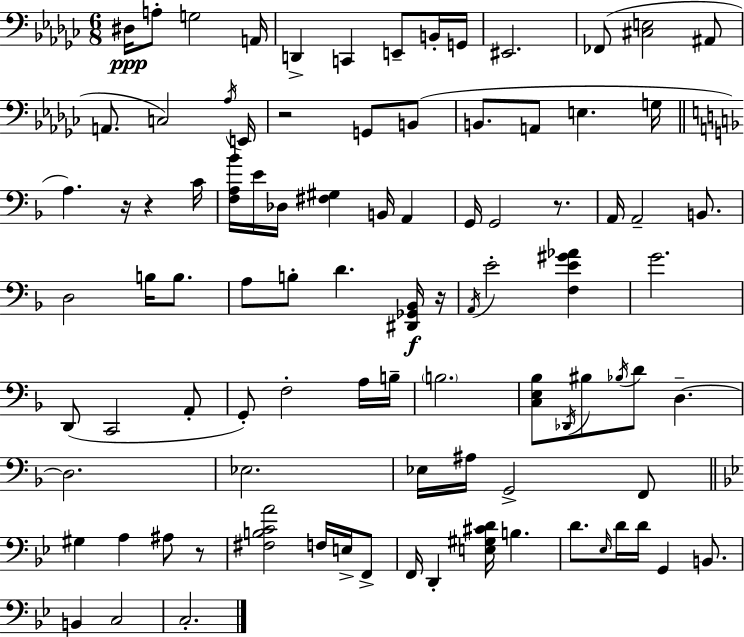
D#3/s A3/e G3/h A2/s D2/q C2/q E2/e B2/s G2/s E#2/h. Fb2/e [C#3,E3]/h A#2/e A2/e. C3/h {Ab3/s} E2/s R/h G2/e B2/e B2/e. A2/e E3/q. G3/s A3/q. R/s R/q C4/s [F3,A3,Bb4]/s E4/s Db3/s [F#3,G#3]/q B2/s A2/q G2/s G2/h R/e. A2/s A2/h B2/e. D3/h B3/s B3/e. A3/e B3/e D4/q. [D#2,Gb2,Bb2]/s R/s {A2/s} E4/h [F3,E4,G#4,Ab4]/q G4/h. D2/e C2/h A2/e G2/e F3/h A3/s B3/s B3/h. [C3,E3,Bb3]/e {Db2/s} B#3/e {Bb3/s} D4/e D3/q. D3/h. Eb3/h. Eb3/s A#3/s G2/h F2/e G#3/q A3/q A#3/e R/e [F#3,B3,C4,A4]/h F3/s E3/s F2/e F2/s D2/q [E3,G#3,C#4,D4]/s B3/q. D4/e. {Eb3/s} D4/s D4/s G2/q B2/e. B2/q C3/h C3/h.